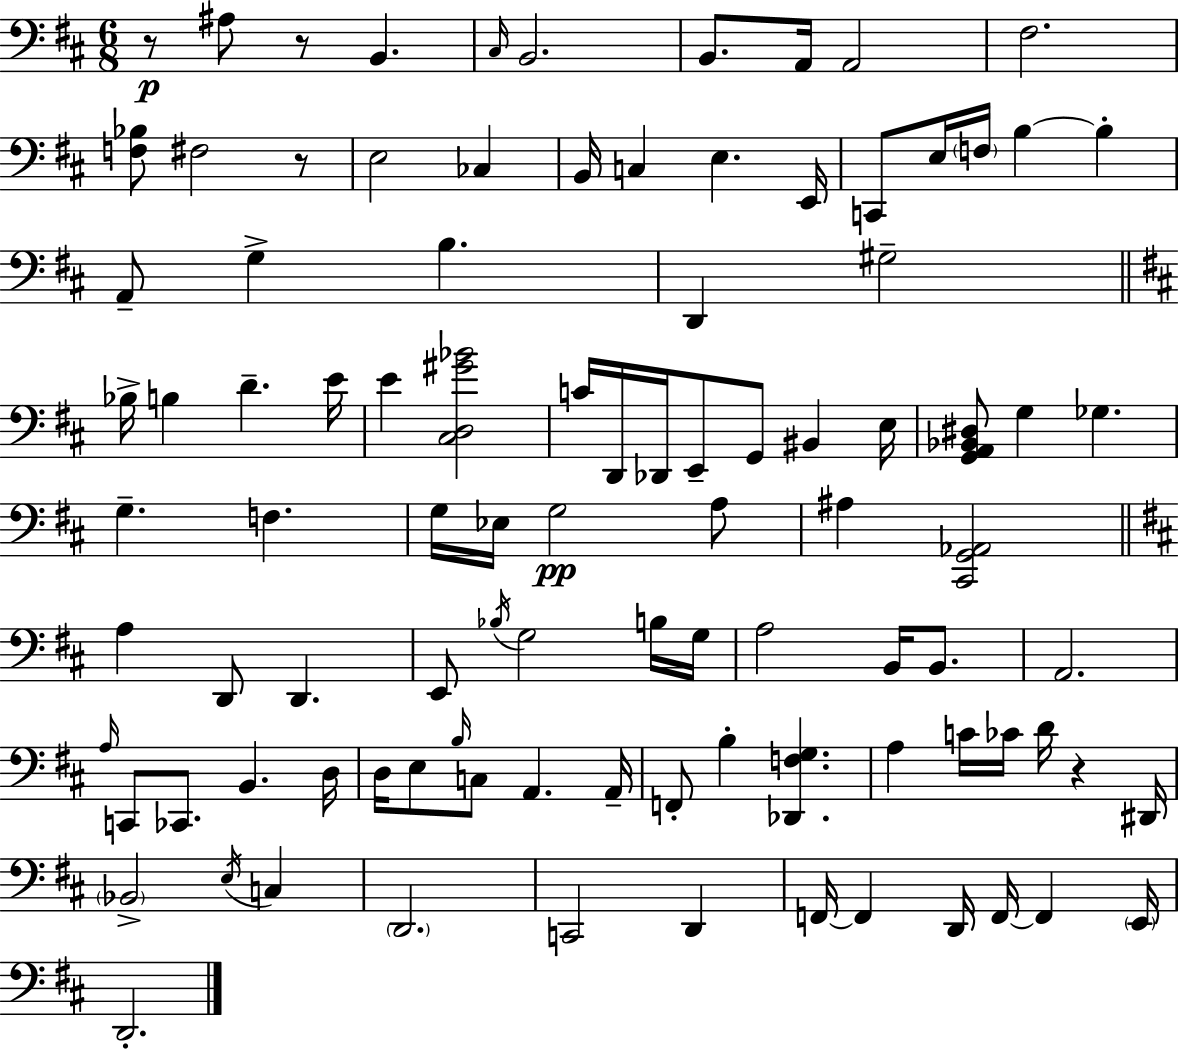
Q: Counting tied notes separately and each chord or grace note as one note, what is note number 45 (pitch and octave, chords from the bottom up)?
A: G3